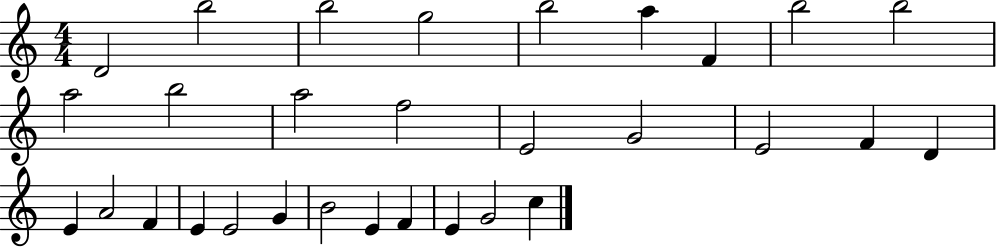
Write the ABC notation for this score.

X:1
T:
M:4/4
L:1/8
K:C
D4 b4 | b4 g4 | b4 a2 F2 | b4 b4 |
a4 b4 | a4 f4 | E4 G4 | E4 F2 D2 |
E2 A4 F2 | E2 E4 G2 | B4 E2 F2 | E2 G4 c2 |]